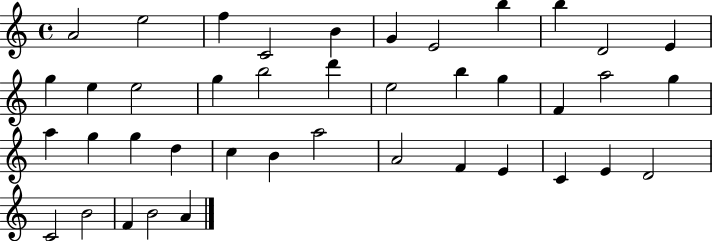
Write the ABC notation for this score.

X:1
T:
M:C
L:1/8
K:C
A4 e4 | f2 C4 B2 | G2 E4 b2 | b2 D4 E2 |
g2 e2 e4 | g2 b4 d'2 | e4 b2 g2 | F2 a4 g2 |
a2 g2 g2 d2 | c2 B2 a4 | A4 F2 E2 | C2 E2 D4 |
C4 B4 | F2 B4 A2 |]